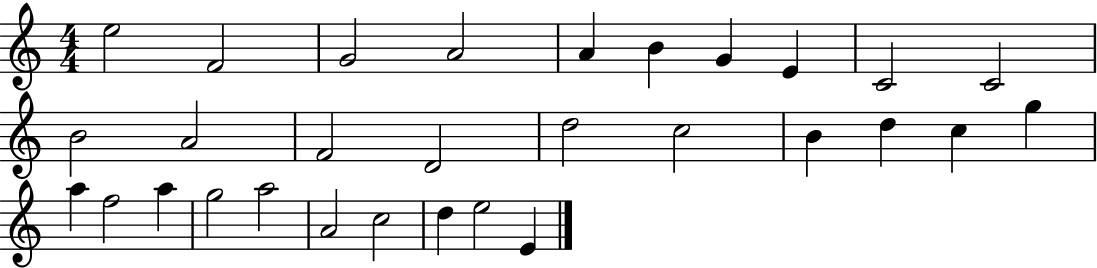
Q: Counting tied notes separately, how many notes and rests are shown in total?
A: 30